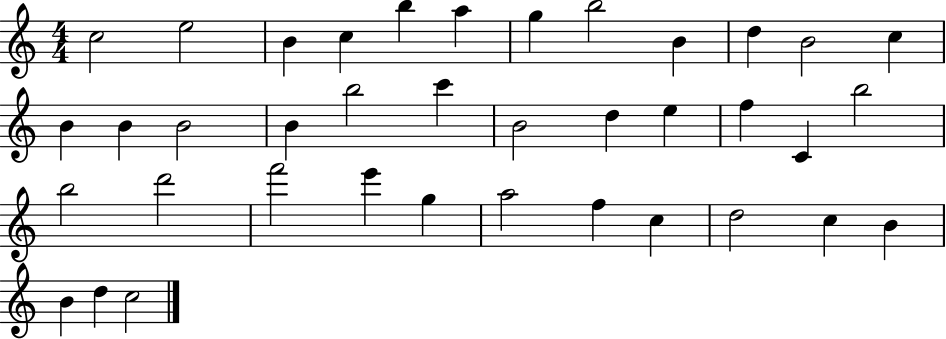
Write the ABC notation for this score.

X:1
T:
M:4/4
L:1/8
K:C
c4 e4 | B2 c2 b2 a2 | g2 b4 B2 | d2 B4 c2 |
B2 B2 B4 | B2 b4 c'2 | B4 d2 e2 | f2 C2 b4 |
b4 d'4 | f'4 e'2 g2 | a4 f2 c2 | d4 c2 B2 |
B2 d2 c4 |]